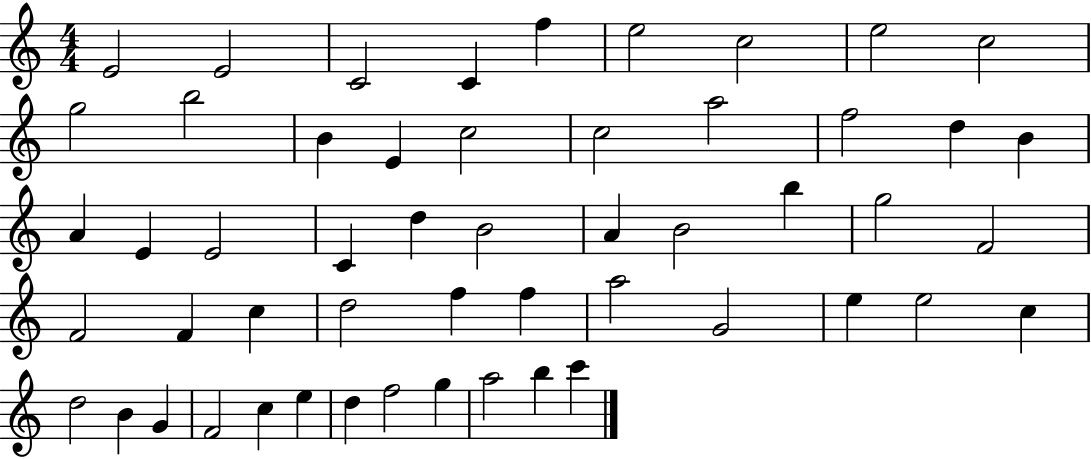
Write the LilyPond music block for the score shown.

{
  \clef treble
  \numericTimeSignature
  \time 4/4
  \key c \major
  e'2 e'2 | c'2 c'4 f''4 | e''2 c''2 | e''2 c''2 | \break g''2 b''2 | b'4 e'4 c''2 | c''2 a''2 | f''2 d''4 b'4 | \break a'4 e'4 e'2 | c'4 d''4 b'2 | a'4 b'2 b''4 | g''2 f'2 | \break f'2 f'4 c''4 | d''2 f''4 f''4 | a''2 g'2 | e''4 e''2 c''4 | \break d''2 b'4 g'4 | f'2 c''4 e''4 | d''4 f''2 g''4 | a''2 b''4 c'''4 | \break \bar "|."
}